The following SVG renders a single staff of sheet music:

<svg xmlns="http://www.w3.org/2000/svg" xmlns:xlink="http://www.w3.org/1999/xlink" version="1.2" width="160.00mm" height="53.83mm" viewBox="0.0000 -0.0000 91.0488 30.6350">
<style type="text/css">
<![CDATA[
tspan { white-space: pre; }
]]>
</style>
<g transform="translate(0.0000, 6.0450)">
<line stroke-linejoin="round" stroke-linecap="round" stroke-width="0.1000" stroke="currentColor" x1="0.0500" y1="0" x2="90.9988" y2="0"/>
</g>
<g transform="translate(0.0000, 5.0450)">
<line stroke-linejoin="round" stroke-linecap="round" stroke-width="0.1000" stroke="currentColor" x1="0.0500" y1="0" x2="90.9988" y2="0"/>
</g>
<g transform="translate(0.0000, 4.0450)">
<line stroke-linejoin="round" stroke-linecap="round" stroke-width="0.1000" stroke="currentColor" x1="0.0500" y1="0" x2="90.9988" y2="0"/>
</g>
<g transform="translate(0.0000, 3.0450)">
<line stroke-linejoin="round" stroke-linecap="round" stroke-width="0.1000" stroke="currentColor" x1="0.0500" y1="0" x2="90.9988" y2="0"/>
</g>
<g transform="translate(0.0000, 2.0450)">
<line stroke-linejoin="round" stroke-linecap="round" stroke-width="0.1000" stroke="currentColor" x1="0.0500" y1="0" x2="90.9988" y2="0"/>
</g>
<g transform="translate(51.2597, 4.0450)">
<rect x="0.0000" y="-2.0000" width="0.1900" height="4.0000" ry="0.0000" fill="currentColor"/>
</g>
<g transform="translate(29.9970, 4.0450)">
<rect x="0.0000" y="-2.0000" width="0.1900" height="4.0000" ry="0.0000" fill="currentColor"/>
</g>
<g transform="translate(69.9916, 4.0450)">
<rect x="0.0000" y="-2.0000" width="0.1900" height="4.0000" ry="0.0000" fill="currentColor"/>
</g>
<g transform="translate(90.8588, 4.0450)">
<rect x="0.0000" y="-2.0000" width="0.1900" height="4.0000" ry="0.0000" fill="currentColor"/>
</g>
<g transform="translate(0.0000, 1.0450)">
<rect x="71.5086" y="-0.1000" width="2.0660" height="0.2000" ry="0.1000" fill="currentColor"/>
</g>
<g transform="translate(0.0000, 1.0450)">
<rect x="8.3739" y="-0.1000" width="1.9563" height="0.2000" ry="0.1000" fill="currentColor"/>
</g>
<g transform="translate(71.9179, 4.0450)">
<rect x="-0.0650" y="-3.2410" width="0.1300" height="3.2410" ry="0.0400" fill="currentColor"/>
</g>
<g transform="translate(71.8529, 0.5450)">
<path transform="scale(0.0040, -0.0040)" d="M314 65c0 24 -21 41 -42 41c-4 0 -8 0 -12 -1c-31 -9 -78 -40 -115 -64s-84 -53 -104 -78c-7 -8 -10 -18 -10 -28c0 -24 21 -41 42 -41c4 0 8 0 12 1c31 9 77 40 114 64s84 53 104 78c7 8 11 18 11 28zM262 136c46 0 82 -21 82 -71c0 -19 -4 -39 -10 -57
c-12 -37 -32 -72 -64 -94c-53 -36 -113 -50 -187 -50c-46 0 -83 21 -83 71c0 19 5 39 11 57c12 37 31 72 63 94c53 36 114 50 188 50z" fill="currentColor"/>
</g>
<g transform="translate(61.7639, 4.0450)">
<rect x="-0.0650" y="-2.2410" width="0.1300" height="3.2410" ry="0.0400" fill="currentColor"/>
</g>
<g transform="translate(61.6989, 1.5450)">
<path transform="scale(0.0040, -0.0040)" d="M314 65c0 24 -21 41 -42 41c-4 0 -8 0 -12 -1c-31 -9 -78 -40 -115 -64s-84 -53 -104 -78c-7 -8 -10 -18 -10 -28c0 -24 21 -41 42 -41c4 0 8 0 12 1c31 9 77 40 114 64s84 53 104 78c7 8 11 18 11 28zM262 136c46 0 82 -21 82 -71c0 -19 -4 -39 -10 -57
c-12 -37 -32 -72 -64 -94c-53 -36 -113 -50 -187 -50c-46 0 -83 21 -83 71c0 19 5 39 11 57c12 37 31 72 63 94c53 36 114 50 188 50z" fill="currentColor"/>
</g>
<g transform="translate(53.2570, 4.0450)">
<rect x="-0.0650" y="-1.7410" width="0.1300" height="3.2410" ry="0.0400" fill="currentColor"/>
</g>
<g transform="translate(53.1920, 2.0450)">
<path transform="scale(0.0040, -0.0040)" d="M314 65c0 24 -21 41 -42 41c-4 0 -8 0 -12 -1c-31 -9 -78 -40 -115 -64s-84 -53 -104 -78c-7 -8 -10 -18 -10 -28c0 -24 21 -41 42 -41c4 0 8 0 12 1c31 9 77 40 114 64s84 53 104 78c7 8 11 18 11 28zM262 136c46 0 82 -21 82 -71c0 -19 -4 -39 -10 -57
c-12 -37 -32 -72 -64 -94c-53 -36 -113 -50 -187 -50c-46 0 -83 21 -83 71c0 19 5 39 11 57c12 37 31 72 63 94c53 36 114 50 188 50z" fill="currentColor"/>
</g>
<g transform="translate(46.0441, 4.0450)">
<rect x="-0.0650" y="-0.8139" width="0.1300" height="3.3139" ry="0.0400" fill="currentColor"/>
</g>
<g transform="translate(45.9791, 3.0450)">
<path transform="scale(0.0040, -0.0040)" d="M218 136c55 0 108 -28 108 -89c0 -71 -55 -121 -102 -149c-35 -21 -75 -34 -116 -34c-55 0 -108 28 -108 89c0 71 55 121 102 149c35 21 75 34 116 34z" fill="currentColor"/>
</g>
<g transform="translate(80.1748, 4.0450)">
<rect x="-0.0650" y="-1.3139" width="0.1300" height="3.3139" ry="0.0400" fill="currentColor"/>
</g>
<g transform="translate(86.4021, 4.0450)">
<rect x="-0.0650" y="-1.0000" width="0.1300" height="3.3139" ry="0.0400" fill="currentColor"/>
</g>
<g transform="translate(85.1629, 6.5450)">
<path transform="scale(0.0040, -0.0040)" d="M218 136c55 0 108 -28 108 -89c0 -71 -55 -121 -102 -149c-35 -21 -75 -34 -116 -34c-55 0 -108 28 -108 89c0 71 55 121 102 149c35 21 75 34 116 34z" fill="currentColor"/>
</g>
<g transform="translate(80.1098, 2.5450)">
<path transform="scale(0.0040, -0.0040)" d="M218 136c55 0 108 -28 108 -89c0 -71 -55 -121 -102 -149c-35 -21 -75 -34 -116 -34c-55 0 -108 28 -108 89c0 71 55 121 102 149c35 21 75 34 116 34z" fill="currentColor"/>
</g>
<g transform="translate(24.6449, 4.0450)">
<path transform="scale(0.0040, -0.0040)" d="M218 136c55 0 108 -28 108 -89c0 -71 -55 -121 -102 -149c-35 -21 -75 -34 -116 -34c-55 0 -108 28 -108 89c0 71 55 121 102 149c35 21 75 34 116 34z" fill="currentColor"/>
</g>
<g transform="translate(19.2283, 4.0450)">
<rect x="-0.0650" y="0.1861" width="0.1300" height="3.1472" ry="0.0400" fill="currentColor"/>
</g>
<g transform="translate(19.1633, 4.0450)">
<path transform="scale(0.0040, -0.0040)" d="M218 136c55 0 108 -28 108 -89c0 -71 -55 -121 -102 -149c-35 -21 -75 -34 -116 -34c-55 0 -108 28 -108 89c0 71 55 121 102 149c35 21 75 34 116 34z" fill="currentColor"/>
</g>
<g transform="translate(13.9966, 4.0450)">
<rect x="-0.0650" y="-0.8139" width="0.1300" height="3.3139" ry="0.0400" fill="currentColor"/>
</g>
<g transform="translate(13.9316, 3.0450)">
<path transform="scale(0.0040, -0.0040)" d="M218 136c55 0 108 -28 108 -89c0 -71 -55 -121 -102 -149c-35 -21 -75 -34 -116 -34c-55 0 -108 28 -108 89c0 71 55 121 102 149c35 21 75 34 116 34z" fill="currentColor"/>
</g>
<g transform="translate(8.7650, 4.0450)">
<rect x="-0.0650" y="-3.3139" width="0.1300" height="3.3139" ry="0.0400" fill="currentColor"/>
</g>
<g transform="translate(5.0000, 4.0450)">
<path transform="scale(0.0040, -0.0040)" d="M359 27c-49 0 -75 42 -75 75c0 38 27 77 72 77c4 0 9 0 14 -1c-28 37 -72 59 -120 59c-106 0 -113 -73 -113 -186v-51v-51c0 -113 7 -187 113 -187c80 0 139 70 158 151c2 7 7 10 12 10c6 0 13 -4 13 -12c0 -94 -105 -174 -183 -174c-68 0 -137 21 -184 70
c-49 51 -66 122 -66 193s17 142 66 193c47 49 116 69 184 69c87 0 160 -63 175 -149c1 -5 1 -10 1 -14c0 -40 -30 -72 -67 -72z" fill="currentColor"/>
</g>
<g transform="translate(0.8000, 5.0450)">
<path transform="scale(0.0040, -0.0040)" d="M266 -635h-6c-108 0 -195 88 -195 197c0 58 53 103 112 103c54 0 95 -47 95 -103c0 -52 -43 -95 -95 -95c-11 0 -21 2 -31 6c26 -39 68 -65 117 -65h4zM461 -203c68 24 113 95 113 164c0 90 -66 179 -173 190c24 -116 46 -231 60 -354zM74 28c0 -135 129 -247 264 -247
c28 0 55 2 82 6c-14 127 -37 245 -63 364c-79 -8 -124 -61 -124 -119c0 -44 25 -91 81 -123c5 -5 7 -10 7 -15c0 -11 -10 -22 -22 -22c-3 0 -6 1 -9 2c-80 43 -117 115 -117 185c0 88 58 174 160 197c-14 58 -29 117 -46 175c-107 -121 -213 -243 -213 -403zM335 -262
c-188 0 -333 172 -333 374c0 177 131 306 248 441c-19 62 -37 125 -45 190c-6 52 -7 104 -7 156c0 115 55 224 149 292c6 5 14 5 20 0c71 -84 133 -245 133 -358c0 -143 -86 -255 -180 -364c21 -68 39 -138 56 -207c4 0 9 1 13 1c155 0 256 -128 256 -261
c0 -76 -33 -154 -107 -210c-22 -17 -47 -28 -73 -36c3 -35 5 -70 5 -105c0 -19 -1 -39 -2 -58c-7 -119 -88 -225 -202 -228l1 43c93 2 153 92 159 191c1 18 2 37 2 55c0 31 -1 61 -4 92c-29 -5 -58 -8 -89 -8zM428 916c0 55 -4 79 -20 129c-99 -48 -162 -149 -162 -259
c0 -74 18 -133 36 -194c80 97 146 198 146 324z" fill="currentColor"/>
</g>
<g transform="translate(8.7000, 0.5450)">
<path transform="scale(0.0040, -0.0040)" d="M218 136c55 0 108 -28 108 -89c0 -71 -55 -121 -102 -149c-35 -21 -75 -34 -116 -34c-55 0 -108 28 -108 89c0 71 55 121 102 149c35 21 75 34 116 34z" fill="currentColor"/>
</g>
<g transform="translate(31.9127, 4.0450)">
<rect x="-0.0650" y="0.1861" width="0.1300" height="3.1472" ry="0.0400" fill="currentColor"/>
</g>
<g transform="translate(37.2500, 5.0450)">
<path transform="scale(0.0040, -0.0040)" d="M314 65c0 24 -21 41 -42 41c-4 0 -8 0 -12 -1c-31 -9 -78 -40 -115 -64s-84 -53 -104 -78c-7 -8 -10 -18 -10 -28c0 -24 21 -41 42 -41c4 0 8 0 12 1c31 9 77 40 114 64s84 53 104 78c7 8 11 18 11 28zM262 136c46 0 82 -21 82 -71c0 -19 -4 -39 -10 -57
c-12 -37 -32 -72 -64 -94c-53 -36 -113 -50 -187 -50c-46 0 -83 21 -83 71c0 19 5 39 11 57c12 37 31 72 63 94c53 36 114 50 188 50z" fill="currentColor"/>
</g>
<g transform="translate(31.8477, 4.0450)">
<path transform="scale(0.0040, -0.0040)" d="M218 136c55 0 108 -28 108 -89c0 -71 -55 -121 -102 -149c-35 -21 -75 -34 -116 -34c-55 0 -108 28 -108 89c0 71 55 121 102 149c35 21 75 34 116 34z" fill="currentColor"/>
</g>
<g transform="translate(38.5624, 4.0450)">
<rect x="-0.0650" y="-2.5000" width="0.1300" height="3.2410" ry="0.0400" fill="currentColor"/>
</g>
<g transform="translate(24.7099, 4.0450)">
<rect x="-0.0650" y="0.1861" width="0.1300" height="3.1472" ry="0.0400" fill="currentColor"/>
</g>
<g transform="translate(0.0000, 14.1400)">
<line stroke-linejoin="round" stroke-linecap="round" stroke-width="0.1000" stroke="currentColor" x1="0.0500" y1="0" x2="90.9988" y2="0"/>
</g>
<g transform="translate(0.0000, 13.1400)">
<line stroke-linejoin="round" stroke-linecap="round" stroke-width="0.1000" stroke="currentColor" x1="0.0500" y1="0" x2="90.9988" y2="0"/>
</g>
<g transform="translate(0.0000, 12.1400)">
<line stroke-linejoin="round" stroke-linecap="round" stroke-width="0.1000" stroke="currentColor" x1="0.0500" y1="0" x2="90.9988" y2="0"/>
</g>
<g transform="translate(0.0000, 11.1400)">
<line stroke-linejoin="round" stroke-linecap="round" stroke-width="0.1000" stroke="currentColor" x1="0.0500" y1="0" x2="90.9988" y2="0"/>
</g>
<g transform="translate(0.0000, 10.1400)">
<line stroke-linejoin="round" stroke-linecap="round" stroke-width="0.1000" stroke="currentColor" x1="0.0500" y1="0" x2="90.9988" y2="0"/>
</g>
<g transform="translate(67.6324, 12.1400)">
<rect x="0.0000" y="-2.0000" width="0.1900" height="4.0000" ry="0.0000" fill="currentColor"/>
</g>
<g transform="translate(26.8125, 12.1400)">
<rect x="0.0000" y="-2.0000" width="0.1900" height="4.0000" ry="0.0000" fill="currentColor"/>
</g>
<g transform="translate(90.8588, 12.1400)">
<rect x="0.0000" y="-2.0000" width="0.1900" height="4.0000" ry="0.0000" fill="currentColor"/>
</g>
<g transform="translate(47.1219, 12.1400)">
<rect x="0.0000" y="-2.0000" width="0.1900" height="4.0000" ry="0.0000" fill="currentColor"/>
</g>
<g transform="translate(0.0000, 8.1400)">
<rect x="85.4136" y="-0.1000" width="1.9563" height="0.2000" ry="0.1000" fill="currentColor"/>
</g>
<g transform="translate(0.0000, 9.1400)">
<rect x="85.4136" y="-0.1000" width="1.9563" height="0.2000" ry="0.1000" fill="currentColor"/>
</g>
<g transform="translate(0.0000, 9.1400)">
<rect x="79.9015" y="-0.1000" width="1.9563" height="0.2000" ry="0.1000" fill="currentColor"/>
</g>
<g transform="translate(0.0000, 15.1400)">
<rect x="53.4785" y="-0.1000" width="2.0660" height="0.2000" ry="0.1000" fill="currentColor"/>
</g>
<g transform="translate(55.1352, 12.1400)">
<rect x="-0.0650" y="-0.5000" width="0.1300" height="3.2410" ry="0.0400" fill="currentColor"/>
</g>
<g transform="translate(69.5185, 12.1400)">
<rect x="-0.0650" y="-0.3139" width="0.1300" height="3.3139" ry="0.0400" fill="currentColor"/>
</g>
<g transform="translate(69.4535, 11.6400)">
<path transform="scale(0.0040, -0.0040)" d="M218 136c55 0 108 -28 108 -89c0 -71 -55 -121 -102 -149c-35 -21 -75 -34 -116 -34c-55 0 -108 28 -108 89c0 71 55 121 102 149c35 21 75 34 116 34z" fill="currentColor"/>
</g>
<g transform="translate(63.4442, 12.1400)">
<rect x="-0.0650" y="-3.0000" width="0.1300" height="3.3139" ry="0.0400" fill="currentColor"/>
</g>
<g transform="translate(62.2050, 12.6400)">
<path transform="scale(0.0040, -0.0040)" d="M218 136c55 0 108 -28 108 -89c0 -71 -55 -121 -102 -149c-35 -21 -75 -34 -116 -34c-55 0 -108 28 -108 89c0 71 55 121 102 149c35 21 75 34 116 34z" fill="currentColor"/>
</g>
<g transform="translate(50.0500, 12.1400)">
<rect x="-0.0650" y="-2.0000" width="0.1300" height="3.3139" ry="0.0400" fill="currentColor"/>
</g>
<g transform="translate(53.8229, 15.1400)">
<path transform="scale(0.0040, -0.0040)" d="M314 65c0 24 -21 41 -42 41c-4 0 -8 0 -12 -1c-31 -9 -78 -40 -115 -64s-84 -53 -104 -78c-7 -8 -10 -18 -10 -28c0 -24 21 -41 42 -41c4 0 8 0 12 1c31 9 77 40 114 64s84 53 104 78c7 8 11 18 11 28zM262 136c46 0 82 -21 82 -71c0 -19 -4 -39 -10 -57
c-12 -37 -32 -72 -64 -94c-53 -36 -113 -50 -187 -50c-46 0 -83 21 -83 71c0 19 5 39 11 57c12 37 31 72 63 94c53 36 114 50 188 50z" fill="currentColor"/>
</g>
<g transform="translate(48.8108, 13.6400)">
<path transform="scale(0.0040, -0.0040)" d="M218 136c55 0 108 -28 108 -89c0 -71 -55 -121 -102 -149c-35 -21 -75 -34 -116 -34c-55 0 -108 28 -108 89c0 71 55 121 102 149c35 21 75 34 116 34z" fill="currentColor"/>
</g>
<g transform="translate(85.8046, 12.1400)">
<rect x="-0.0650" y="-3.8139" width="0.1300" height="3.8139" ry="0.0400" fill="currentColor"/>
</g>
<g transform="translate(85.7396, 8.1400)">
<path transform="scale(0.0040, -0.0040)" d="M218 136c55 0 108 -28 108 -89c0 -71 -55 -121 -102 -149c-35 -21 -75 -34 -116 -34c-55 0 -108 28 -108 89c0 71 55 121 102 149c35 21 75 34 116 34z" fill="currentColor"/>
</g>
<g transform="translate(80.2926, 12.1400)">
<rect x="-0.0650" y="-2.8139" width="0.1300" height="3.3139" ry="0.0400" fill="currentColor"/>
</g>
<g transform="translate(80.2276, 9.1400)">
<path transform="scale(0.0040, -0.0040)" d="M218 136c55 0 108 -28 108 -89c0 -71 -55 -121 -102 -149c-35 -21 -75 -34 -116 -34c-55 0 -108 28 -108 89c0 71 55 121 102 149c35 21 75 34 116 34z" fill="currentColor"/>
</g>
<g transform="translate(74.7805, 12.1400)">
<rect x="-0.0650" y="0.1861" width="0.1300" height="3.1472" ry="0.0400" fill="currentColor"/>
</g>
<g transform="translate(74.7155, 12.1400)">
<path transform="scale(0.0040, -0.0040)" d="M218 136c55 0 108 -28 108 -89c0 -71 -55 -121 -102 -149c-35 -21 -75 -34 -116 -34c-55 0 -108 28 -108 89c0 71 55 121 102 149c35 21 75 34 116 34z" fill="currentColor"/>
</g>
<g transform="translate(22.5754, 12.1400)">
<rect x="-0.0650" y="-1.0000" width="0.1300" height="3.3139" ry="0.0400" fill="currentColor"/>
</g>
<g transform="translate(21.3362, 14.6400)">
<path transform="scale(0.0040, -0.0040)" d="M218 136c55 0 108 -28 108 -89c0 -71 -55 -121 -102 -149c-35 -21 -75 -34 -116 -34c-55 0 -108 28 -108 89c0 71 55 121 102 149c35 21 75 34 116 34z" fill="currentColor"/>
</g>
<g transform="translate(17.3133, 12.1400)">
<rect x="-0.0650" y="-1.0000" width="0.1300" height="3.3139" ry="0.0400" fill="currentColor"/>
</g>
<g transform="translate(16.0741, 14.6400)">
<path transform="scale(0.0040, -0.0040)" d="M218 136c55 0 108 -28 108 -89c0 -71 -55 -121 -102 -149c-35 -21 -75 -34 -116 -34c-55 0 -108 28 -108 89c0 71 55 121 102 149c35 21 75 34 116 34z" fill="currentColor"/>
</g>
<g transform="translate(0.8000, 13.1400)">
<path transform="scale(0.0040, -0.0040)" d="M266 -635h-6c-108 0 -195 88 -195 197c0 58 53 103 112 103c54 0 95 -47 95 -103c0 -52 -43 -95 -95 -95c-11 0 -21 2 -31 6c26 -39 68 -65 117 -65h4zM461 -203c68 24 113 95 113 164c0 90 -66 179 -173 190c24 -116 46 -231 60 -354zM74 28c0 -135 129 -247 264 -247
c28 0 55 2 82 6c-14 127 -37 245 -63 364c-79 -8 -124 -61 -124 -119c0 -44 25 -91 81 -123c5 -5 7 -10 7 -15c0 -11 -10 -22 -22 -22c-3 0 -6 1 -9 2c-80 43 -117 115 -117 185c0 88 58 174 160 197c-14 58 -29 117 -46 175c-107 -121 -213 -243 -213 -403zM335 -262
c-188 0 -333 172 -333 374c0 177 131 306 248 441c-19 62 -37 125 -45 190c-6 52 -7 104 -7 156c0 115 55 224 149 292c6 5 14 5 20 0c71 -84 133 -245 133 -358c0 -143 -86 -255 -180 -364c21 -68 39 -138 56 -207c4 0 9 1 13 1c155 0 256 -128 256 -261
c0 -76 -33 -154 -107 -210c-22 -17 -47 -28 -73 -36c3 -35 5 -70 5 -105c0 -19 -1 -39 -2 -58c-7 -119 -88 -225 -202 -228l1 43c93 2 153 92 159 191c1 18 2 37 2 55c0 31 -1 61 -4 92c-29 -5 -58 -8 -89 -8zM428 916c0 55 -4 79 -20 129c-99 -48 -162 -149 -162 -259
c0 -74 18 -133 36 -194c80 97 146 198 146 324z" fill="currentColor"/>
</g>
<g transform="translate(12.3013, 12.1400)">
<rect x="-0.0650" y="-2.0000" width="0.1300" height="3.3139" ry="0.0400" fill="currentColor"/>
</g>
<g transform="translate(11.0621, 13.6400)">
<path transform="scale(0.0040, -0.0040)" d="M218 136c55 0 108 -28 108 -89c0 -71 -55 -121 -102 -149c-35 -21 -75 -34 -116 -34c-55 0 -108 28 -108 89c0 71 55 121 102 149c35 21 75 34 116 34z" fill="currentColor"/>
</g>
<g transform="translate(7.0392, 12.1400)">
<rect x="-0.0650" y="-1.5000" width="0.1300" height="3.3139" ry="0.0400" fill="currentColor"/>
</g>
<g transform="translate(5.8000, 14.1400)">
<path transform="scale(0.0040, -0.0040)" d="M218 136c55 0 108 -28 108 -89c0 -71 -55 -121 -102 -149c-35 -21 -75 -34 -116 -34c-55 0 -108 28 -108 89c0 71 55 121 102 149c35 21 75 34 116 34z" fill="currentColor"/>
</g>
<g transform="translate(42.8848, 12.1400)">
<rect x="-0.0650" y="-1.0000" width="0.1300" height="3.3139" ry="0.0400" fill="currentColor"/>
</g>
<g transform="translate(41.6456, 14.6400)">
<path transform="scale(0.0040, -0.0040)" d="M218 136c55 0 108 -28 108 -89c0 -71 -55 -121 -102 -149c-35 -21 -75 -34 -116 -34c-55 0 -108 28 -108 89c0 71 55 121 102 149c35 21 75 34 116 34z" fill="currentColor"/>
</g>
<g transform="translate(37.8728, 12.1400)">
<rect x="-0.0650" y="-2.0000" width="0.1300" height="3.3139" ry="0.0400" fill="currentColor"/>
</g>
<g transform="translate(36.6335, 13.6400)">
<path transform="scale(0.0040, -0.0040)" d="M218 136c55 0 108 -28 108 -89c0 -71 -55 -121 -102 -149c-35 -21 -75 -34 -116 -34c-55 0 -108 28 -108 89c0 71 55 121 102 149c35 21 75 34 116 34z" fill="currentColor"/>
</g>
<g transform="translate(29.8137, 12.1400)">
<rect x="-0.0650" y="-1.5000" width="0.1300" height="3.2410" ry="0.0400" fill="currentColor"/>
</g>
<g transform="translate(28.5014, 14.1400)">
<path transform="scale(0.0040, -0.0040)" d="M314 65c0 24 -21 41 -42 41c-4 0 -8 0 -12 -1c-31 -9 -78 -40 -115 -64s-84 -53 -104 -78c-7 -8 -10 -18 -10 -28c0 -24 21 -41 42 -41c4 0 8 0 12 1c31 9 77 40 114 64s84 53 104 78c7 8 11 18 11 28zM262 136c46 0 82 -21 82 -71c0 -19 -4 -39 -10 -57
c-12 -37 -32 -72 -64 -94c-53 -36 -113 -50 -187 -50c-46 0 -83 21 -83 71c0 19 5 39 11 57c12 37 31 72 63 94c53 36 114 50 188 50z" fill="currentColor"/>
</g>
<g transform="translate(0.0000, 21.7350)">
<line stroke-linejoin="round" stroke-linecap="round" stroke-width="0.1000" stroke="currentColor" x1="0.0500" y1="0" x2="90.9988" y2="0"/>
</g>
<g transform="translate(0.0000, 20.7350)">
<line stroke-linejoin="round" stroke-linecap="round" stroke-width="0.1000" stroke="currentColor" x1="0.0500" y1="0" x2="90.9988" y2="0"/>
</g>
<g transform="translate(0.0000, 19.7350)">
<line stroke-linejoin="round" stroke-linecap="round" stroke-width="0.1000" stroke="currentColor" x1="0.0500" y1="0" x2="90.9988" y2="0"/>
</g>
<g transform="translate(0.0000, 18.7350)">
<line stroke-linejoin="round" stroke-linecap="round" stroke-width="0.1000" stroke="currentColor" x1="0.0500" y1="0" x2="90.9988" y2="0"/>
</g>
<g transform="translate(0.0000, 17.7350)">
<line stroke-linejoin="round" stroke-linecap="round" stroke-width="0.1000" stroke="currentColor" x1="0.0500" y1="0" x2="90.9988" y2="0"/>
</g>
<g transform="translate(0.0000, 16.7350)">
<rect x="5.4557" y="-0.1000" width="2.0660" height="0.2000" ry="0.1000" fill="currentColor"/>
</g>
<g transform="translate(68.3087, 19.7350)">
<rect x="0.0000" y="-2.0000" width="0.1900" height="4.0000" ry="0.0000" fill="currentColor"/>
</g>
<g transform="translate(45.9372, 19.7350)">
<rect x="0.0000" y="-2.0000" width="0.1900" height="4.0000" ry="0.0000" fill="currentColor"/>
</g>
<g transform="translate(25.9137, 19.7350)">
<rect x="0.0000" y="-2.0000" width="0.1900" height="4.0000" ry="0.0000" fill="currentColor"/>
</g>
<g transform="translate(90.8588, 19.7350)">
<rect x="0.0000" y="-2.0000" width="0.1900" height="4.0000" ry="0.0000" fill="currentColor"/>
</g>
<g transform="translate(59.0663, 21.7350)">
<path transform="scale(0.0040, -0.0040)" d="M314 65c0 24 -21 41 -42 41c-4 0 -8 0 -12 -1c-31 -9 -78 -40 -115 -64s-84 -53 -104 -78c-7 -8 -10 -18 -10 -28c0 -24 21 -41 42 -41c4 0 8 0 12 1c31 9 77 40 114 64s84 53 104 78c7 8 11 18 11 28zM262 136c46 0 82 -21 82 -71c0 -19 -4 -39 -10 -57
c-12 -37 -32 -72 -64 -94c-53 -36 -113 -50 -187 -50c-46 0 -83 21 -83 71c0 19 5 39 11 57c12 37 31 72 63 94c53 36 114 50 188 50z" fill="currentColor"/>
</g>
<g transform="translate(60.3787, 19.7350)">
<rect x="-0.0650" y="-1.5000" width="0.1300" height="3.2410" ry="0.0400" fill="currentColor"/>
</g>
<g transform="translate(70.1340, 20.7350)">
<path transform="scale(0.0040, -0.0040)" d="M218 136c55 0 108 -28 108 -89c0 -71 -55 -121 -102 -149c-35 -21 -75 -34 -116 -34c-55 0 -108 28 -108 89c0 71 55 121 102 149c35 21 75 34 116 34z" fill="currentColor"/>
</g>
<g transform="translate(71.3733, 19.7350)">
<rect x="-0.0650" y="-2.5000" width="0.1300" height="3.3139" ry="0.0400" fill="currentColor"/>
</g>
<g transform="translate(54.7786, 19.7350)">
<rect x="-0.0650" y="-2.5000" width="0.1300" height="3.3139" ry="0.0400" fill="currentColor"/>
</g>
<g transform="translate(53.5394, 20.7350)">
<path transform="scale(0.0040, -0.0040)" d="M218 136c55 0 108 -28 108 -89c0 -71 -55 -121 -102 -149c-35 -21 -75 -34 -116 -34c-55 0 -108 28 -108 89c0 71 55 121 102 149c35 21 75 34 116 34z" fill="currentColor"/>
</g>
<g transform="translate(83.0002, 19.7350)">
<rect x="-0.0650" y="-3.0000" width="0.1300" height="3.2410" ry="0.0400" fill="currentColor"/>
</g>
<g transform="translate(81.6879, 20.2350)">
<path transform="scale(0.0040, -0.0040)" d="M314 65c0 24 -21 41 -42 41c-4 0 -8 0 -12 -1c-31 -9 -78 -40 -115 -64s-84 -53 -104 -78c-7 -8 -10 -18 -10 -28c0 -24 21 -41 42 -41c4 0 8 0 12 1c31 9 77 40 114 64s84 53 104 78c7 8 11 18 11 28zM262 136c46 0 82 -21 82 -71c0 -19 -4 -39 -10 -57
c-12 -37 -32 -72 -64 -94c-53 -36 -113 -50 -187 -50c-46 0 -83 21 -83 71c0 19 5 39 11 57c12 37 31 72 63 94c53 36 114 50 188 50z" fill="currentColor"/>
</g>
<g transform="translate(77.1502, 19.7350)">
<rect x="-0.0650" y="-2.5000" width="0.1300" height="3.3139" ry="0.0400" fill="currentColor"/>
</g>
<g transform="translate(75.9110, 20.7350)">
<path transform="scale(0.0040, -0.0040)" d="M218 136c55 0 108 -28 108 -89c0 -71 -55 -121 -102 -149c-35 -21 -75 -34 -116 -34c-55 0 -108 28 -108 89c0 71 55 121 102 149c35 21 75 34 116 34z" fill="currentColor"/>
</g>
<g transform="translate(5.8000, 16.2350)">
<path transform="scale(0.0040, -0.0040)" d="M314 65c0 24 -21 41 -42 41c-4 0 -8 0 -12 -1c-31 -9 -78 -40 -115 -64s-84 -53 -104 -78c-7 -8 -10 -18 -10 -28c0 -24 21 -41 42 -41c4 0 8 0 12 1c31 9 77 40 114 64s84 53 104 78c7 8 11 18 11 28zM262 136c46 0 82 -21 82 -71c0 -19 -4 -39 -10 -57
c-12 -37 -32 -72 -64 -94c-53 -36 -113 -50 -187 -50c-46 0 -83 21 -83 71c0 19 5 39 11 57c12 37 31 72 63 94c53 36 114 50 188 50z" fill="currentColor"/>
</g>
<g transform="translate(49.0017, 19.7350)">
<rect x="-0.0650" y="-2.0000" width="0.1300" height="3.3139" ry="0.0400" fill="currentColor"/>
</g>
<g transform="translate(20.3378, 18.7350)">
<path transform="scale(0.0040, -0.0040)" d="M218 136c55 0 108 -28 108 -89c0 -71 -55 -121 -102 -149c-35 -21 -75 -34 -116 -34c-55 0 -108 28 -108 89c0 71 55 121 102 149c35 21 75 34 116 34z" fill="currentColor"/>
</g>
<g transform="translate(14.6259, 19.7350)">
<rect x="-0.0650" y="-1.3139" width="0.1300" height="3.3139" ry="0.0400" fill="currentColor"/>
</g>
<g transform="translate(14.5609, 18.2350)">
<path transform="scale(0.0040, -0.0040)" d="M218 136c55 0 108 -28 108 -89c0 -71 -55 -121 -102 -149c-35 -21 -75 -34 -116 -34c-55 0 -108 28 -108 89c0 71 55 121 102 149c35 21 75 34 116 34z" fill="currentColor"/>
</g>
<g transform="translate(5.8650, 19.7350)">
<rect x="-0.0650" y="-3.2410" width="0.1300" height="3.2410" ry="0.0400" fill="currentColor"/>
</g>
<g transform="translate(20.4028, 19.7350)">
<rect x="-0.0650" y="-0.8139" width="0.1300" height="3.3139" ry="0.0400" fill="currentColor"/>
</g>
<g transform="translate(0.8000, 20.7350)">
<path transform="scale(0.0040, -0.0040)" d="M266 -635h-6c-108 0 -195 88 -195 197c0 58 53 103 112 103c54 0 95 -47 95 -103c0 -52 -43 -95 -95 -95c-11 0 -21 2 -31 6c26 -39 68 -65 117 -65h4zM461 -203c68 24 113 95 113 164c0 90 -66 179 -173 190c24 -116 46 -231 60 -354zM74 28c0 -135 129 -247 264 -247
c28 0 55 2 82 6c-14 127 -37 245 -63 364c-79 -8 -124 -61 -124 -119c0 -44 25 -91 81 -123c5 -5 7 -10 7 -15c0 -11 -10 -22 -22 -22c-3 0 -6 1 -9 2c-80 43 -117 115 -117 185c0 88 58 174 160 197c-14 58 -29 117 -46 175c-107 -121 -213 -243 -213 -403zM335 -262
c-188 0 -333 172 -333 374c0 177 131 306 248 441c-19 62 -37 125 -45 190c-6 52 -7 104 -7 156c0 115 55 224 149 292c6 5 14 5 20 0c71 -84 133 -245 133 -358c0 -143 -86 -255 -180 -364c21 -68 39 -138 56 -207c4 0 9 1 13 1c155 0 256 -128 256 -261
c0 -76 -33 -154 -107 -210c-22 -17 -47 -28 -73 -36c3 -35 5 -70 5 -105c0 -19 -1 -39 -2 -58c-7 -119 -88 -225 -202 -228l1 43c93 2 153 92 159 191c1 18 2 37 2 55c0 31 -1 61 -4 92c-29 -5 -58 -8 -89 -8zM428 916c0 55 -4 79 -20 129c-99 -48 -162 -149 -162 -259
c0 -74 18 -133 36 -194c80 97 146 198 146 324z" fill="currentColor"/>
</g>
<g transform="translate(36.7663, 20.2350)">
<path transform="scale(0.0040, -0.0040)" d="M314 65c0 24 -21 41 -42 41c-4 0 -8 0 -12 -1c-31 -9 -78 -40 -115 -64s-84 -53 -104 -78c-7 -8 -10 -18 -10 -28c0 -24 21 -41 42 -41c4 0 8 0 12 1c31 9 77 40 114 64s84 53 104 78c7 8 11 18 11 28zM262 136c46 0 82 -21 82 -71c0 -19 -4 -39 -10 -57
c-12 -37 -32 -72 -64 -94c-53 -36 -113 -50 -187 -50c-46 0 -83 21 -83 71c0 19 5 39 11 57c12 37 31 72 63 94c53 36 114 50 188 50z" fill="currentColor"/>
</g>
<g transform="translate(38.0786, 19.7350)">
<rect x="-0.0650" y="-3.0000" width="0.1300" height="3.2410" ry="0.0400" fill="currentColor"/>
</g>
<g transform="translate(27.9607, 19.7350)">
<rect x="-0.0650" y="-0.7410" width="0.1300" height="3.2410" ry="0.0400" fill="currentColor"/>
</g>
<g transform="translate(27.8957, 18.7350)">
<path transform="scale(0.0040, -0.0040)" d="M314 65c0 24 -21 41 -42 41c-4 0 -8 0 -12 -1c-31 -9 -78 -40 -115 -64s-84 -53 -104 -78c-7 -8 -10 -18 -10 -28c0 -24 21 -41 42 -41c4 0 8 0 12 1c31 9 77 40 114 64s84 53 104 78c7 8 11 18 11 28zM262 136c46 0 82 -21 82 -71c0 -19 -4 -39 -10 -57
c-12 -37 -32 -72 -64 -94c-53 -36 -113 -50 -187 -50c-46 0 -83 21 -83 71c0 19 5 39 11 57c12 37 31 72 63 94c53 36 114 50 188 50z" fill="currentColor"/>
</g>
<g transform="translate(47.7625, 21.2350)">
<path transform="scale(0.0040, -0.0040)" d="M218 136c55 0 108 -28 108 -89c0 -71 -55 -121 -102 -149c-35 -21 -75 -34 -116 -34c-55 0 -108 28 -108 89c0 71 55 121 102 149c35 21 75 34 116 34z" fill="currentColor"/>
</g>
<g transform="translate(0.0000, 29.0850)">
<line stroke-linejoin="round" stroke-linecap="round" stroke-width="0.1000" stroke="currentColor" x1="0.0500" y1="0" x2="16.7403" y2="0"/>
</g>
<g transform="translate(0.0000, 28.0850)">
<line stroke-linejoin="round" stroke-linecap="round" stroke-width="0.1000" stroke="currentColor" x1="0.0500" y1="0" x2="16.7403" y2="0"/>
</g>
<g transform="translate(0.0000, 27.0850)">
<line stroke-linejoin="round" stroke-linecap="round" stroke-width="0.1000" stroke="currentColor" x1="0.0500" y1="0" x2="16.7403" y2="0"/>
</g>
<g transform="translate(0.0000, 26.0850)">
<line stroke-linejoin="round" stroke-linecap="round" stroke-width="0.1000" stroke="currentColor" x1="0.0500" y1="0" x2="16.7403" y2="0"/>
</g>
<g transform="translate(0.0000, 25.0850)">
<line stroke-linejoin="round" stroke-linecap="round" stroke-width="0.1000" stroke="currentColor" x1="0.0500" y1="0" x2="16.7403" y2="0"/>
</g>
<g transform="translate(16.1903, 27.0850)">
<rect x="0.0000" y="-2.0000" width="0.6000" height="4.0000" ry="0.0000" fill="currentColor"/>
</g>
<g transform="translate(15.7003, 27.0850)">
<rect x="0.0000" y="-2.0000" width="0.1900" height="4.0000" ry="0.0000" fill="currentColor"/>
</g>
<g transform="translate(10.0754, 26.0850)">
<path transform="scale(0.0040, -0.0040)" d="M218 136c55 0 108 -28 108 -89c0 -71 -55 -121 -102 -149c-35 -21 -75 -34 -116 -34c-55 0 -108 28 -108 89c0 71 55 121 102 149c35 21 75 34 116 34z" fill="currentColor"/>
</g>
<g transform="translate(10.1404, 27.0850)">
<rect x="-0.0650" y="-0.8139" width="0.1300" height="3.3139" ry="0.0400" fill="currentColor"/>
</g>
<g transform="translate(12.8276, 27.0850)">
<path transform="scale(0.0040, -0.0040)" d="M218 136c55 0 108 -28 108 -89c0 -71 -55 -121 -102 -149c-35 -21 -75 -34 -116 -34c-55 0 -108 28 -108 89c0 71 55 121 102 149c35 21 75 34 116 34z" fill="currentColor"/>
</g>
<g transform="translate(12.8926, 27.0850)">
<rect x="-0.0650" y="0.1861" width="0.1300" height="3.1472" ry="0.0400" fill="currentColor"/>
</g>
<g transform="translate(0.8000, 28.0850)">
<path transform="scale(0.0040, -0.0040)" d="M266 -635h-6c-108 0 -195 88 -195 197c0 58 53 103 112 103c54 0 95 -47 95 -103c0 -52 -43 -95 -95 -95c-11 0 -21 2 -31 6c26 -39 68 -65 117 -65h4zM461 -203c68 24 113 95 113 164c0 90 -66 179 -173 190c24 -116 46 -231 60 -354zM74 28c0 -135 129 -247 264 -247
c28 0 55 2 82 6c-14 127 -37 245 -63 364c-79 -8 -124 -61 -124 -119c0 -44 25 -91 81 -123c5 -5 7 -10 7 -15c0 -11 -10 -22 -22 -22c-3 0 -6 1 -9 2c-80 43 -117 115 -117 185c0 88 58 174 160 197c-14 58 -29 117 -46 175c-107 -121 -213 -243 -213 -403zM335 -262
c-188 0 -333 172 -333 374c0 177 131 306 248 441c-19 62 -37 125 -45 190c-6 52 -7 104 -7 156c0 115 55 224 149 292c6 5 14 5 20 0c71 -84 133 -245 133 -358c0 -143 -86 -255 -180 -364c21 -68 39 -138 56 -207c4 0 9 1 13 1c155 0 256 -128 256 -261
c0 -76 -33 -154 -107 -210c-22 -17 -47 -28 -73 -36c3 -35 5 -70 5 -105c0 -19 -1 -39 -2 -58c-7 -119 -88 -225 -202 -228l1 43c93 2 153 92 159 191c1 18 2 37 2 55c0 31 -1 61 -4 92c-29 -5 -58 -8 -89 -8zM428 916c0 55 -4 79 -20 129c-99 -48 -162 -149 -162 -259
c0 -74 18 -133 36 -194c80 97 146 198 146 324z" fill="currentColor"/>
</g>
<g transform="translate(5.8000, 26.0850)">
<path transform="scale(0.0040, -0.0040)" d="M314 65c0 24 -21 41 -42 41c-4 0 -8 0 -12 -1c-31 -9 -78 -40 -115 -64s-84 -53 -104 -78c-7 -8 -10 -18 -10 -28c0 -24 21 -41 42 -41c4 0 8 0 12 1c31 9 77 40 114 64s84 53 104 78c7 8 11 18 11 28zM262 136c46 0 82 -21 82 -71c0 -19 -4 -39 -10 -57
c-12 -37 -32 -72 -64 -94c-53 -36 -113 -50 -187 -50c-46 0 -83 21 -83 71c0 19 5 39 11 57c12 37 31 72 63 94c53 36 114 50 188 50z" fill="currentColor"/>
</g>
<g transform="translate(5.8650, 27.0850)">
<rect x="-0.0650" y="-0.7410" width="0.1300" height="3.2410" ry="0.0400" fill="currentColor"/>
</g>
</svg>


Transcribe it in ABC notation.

X:1
T:
M:C
L:1/8
K:C
b2 d2 B2 B2 | B2 G4 d2 | f4 g4 | b4 e2 D2 |
E2 F2 D2 D2 | E4 F2 D2 | F2 C4 A2 | c2 B2 a2 c'2 |
b4 e2 d2 | d4 A4 | F2 G2 E4 | G2 G2 A4 |
d4 d2 B2 |]